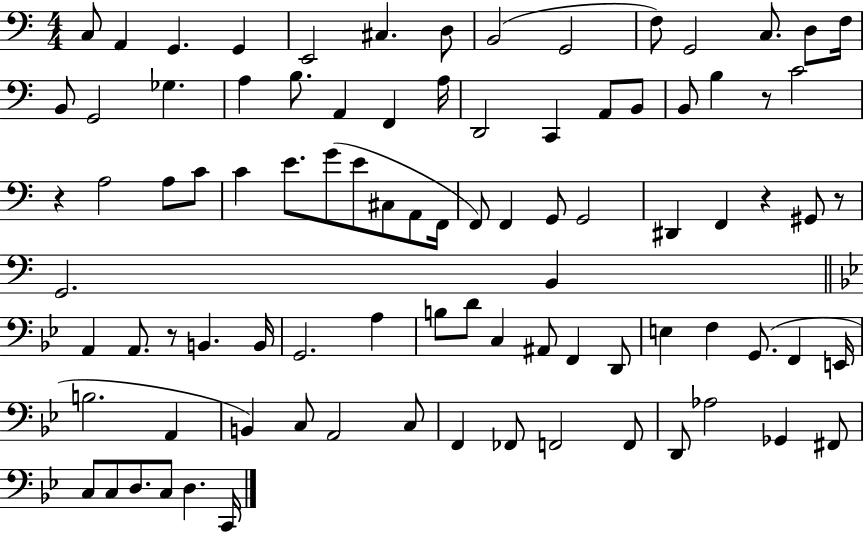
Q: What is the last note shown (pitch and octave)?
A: C2